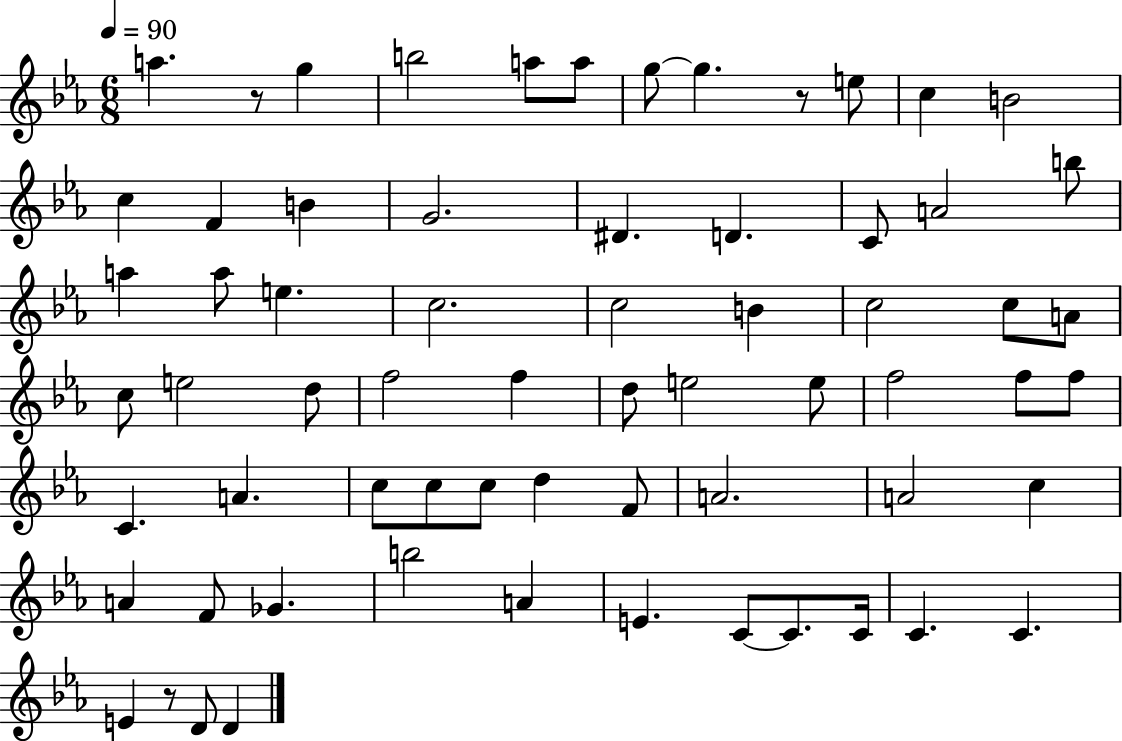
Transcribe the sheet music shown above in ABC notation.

X:1
T:
M:6/8
L:1/8
Q:1/4=90
K:Eb
=a3 z g2 | =b4 =a =a | g- g3 z =e | c2 =B4 |
c2 F2 =B2 | G6 | ^D3 =D3 | C =A4 =b |
=a2 =a =e3 | c6 | c4 =B2 | c4 c =A |
c =e4 d | f4 f2 | d =e4 =e | f4 f f |
C3 =A3 | c c c d2 F | =A6 | =A4 c2 |
=A2 F _G3 | =b4 =A2 | =E3 C- C3/2 C/2 | C3 C3 |
=E2 z D D2 |]